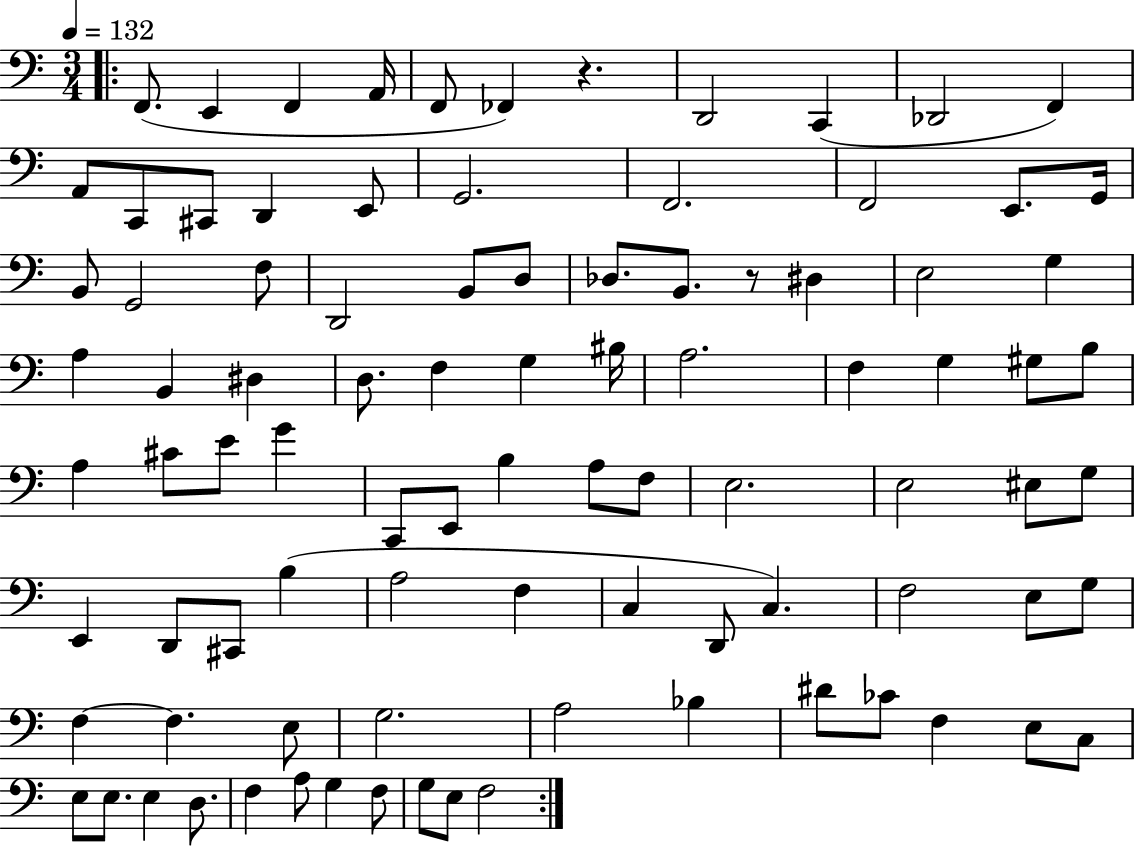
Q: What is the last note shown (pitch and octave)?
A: F3